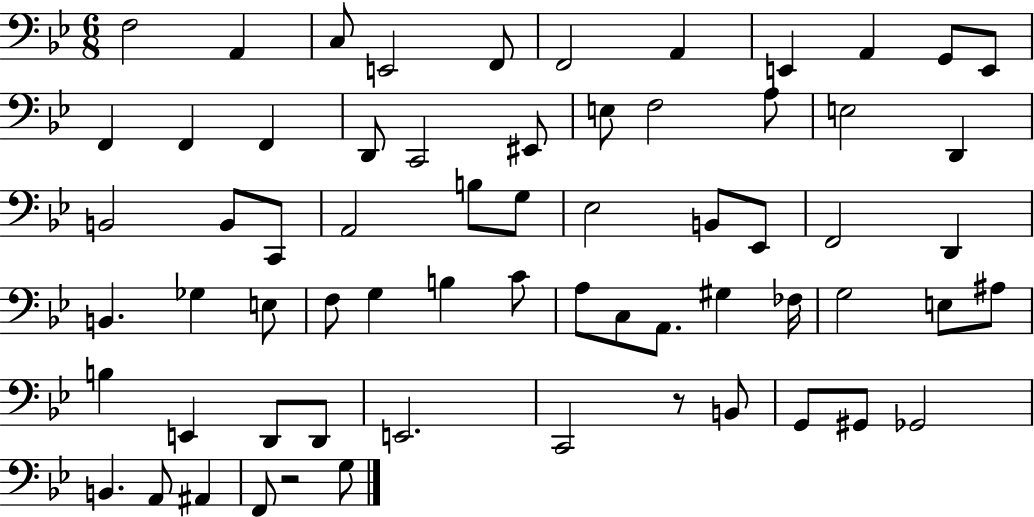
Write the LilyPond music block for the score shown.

{
  \clef bass
  \numericTimeSignature
  \time 6/8
  \key bes \major
  f2 a,4 | c8 e,2 f,8 | f,2 a,4 | e,4 a,4 g,8 e,8 | \break f,4 f,4 f,4 | d,8 c,2 eis,8 | e8 f2 a8 | e2 d,4 | \break b,2 b,8 c,8 | a,2 b8 g8 | ees2 b,8 ees,8 | f,2 d,4 | \break b,4. ges4 e8 | f8 g4 b4 c'8 | a8 c8 a,8. gis4 fes16 | g2 e8 ais8 | \break b4 e,4 d,8 d,8 | e,2. | c,2 r8 b,8 | g,8 gis,8 ges,2 | \break b,4. a,8 ais,4 | f,8 r2 g8 | \bar "|."
}